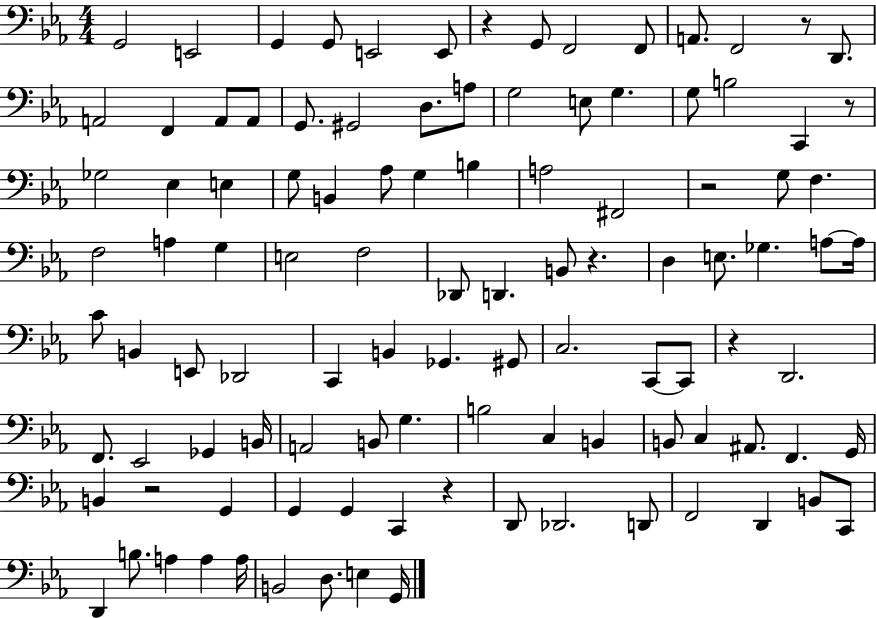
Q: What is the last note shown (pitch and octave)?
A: G2